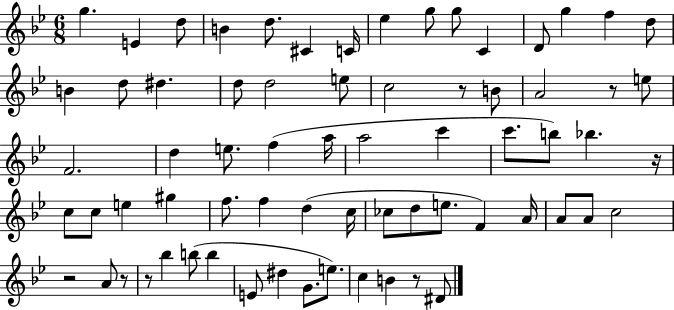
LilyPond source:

{
  \clef treble
  \numericTimeSignature
  \time 6/8
  \key bes \major
  g''4. e'4 d''8 | b'4 d''8. cis'4 c'16 | ees''4 g''8 g''8 c'4 | d'8 g''4 f''4 d''8 | \break b'4 d''8 dis''4. | d''8 d''2 e''8 | c''2 r8 b'8 | a'2 r8 e''8 | \break f'2. | d''4 e''8. f''4( a''16 | a''2 c'''4 | c'''8. b''8) bes''4. r16 | \break c''8 c''8 e''4 gis''4 | f''8. f''4 d''4( c''16 | ces''8 d''8 e''8. f'4) a'16 | a'8 a'8 c''2 | \break r2 a'8 r8 | r8 bes''4 b''8( b''4 | e'8 dis''4 g'8. e''8.) | c''4 b'4 r8 dis'8 | \break \bar "|."
}